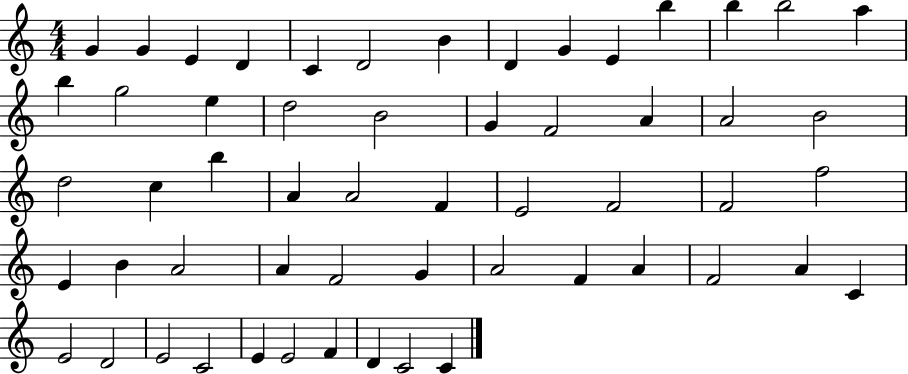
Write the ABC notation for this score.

X:1
T:
M:4/4
L:1/8
K:C
G2 G2 E2 D2 | C2 D4 B2 | D2 G2 E2 b2 | b2 b4 a2 |
b2 g4 e2 | d4 B4 | G2 F4 A2 | A4 B4 |
d4 c2 b2 | A2 A4 F2 | E4 F4 | F4 f4 |
E2 B2 A4 | A2 F4 G2 | A4 F2 A2 | F4 A2 C2 |
E4 D4 | E4 C4 | E2 E4 F2 | D2 C4 C2 |]